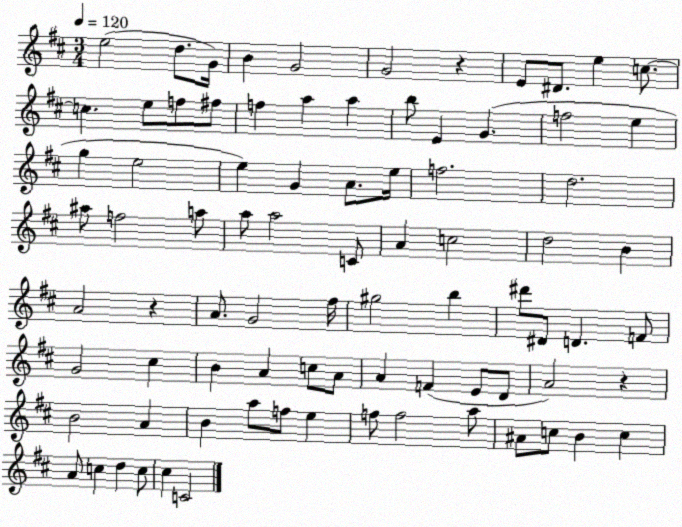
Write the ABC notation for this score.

X:1
T:
M:3/4
L:1/8
Q:1/4=120
K:D
(e4 d3/2 G/2) | B2 G4 | G4 z2 | E ^D3/2 e2 =c3/2- |
=c3 e =f ^f | =f2 a2 a2 | b E2 (G3 | =f4 e2 |
g2 e4 | e2) G2 A3/2 e/2 | =f6 | d6 |
^a =f4 =a | a a4 =C | A2 =c4 | d4 B2 |
A4 z2 | A3/2 G4 f/2 | ^g4 b2 | ^d' ^D =D3 =F |
G4 c2 | B2 A2 =c A | A2 (=F2 E D | A4) z2 |
B4 A2 | B2 a =f e2 | =f =f4 a | ^A =c B2 =c2 |
A =c2 d2 =c | c2 =C4 |]